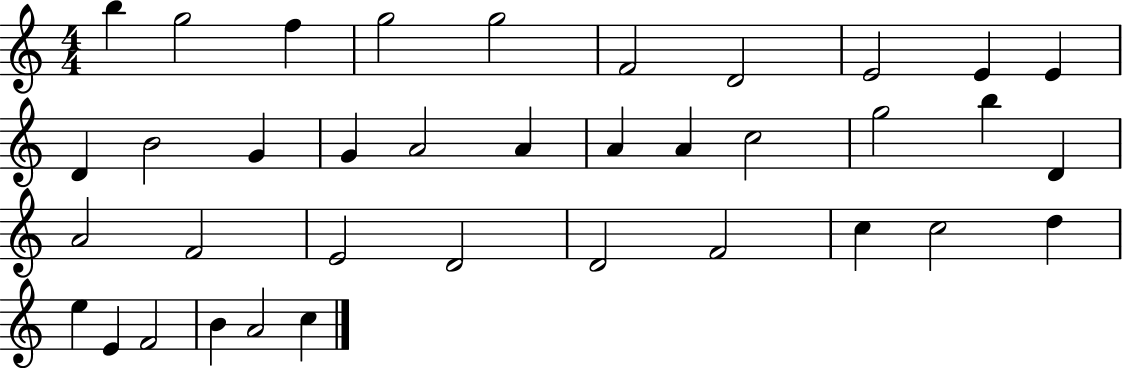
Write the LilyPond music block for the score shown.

{
  \clef treble
  \numericTimeSignature
  \time 4/4
  \key c \major
  b''4 g''2 f''4 | g''2 g''2 | f'2 d'2 | e'2 e'4 e'4 | \break d'4 b'2 g'4 | g'4 a'2 a'4 | a'4 a'4 c''2 | g''2 b''4 d'4 | \break a'2 f'2 | e'2 d'2 | d'2 f'2 | c''4 c''2 d''4 | \break e''4 e'4 f'2 | b'4 a'2 c''4 | \bar "|."
}